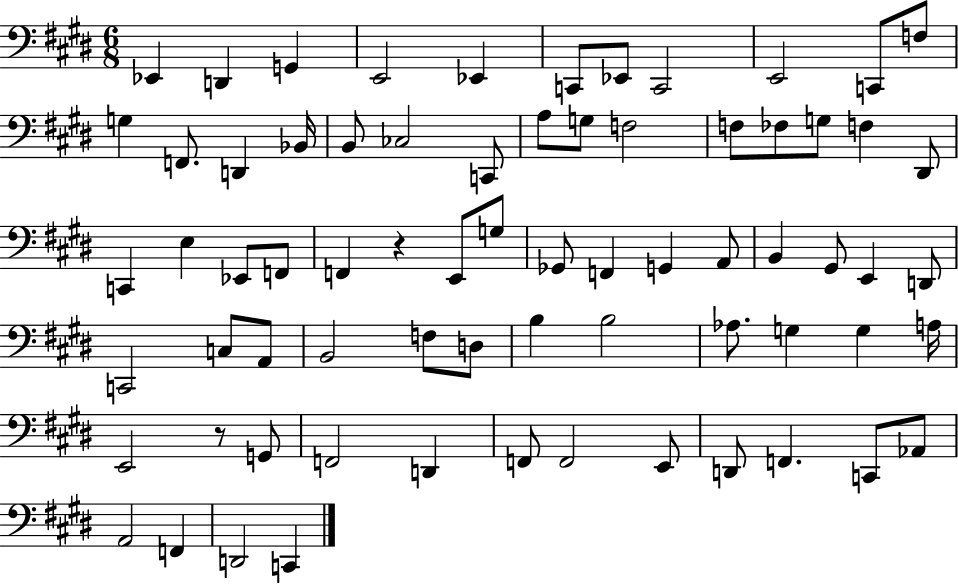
Eb2/q D2/q G2/q E2/h Eb2/q C2/e Eb2/e C2/h E2/h C2/e F3/e G3/q F2/e. D2/q Bb2/s B2/e Cb3/h C2/e A3/e G3/e F3/h F3/e Fb3/e G3/e F3/q D#2/e C2/q E3/q Eb2/e F2/e F2/q R/q E2/e G3/e Gb2/e F2/q G2/q A2/e B2/q G#2/e E2/q D2/e C2/h C3/e A2/e B2/h F3/e D3/e B3/q B3/h Ab3/e. G3/q G3/q A3/s E2/h R/e G2/e F2/h D2/q F2/e F2/h E2/e D2/e F2/q. C2/e Ab2/e A2/h F2/q D2/h C2/q